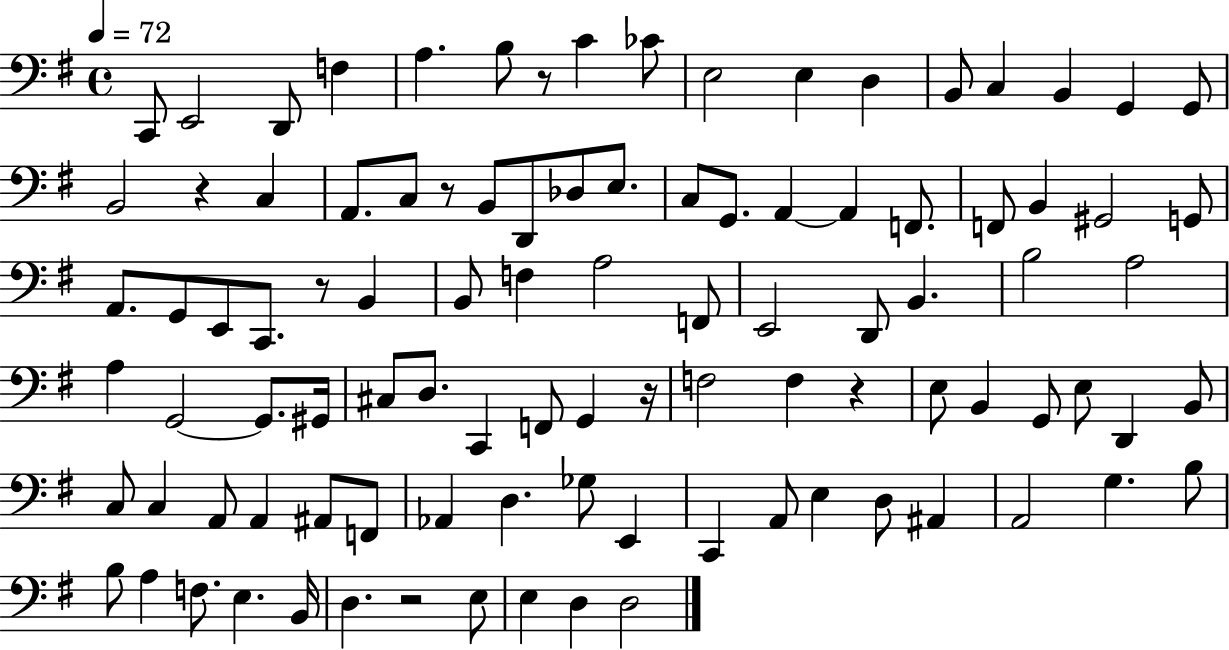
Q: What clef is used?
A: bass